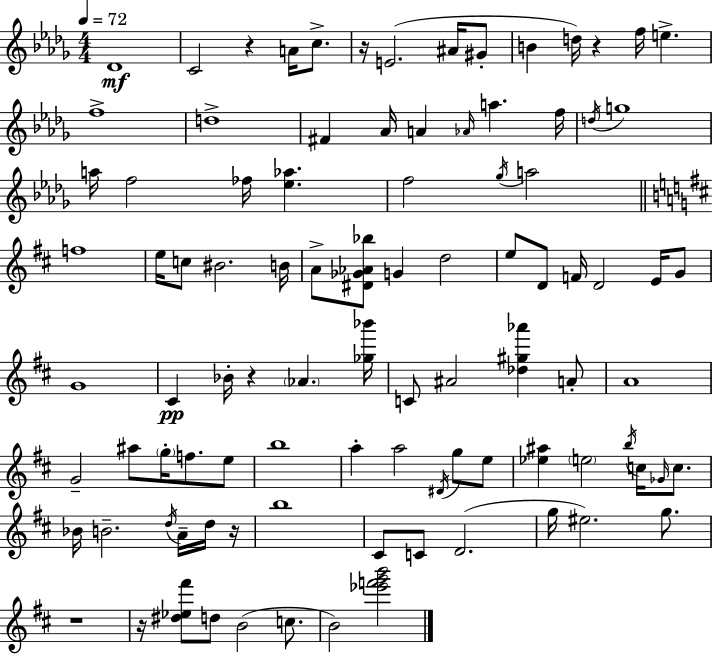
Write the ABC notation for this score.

X:1
T:
M:4/4
L:1/8
Q:1/4=72
K:Bbm
!mf!D8 | C4 z2 =A/2 !accent!c3/2 | z/2 (=E6 ^A/2 .^G | =B2 =d/2) z2 f/2 !accent!=e3 |
!accent!f8 | !accent!=d8 | ^F2 A/2 =A2 {_A/2} =a3 =f/2 | {/=d/2} =g8 |
=a/2 f4 _f/2 [e_a]3 | f4 {/g/2} =a4 ||
K:D
=f8 | e/2 =c ^B6 =B/2 | !accent!A [^D_G_A_b] =G2 =d4 | e D =F/2 D4 E/2 G |
G8 | !pp!C2 ._B/2 z2 _A3 [_g_b']/2 | =C ^A4 [_d^g_a']2 .=A | A8 |
!tenuto!G4 ^a .g/2 =f3/2 e | b8 | .a2 a4 {/^D/2} g e | [_e^a]2 =e4 {/b/2} =c/2 {_G/2} =c3/2 |
_B/2 !tenuto!=B6 {/d/2} !tenuto!A/2 d/2 z/2 | b8 | C =C (D6 | g/2 ^e6) g3/2 |
z8 | z/2 [^d_ef'] =d (B4 =c3/2 | B4) [_e'=f'g'b']4 |]